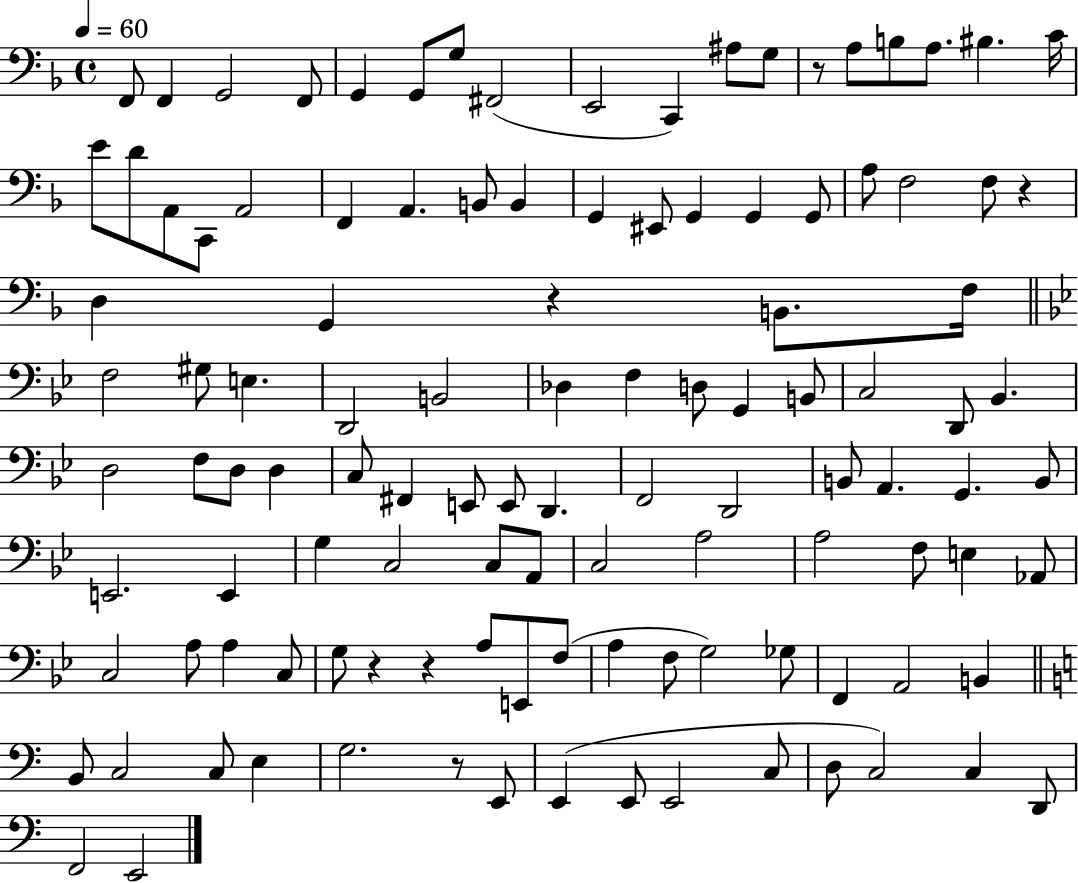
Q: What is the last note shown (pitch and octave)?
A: E2